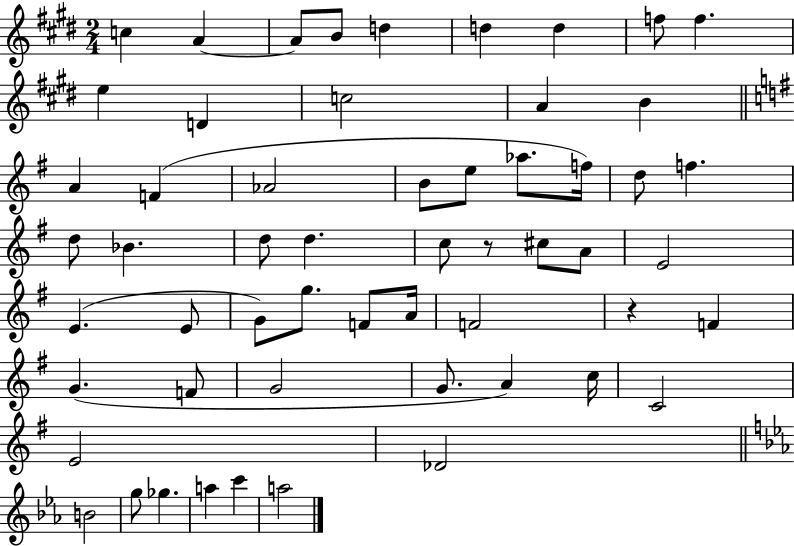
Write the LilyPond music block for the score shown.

{
  \clef treble
  \numericTimeSignature
  \time 2/4
  \key e \major
  c''4 a'4~ | a'8 b'8 d''4 | d''4 d''4 | f''8 f''4. | \break e''4 d'4 | c''2 | a'4 b'4 | \bar "||" \break \key g \major a'4 f'4( | aes'2 | b'8 e''8 aes''8. f''16) | d''8 f''4. | \break d''8 bes'4. | d''8 d''4. | c''8 r8 cis''8 a'8 | e'2 | \break e'4.( e'8 | g'8) g''8. f'8 a'16 | f'2 | r4 f'4 | \break g'4.( f'8 | g'2 | g'8. a'4) c''16 | c'2 | \break e'2 | des'2 | \bar "||" \break \key ees \major b'2 | g''8 ges''4. | a''4 c'''4 | a''2 | \break \bar "|."
}